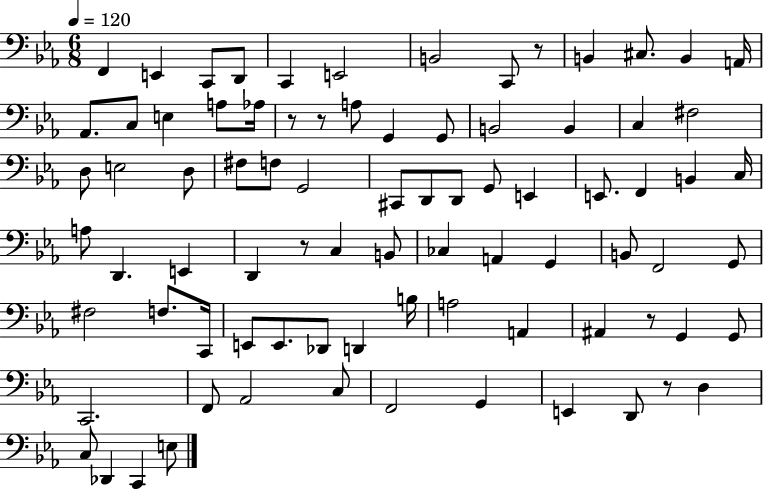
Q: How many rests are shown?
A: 6